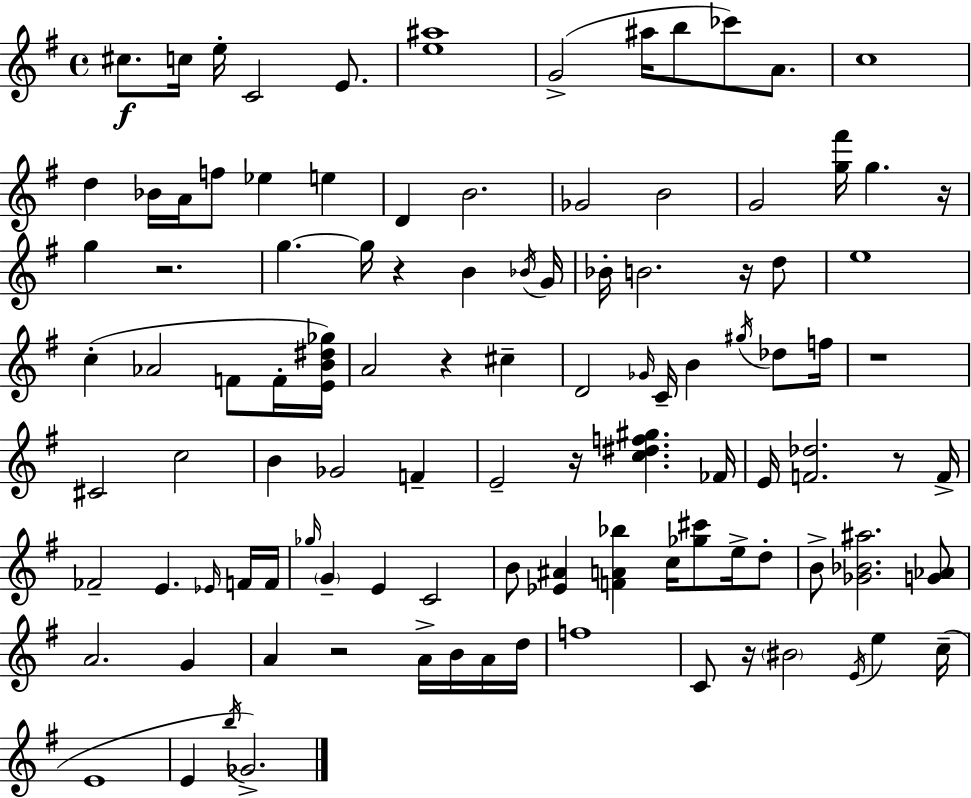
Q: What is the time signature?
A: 4/4